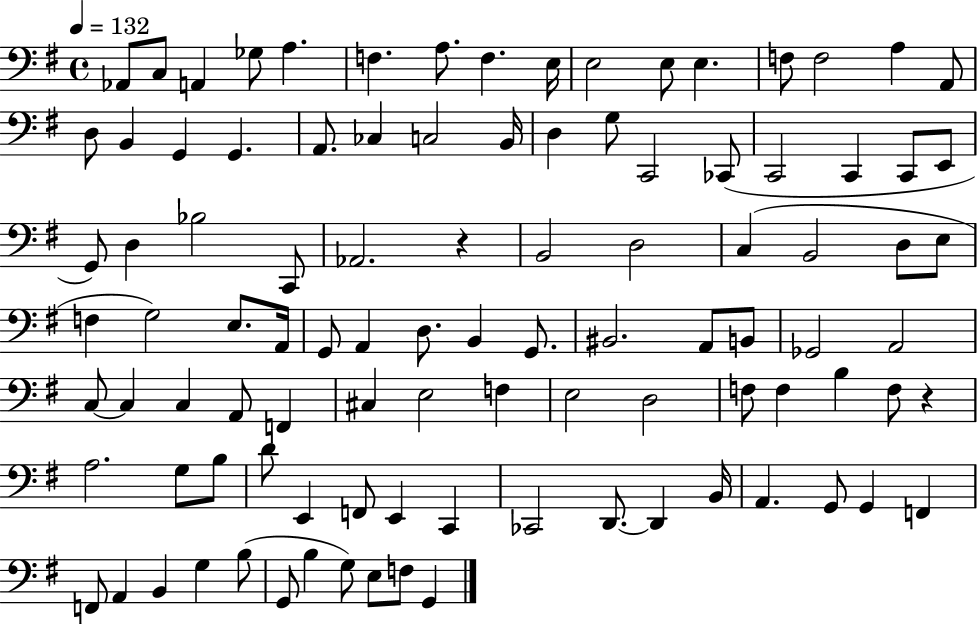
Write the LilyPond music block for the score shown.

{
  \clef bass
  \time 4/4
  \defaultTimeSignature
  \key g \major
  \tempo 4 = 132
  aes,8 c8 a,4 ges8 a4. | f4. a8. f4. e16 | e2 e8 e4. | f8 f2 a4 a,8 | \break d8 b,4 g,4 g,4. | a,8. ces4 c2 b,16 | d4 g8 c,2 ces,8( | c,2 c,4 c,8 e,8 | \break g,8) d4 bes2 c,8 | aes,2. r4 | b,2 d2 | c4( b,2 d8 e8 | \break f4 g2) e8. a,16 | g,8 a,4 d8. b,4 g,8. | bis,2. a,8 b,8 | ges,2 a,2 | \break c8~ c4 c4 a,8 f,4 | cis4 e2 f4 | e2 d2 | f8 f4 b4 f8 r4 | \break a2. g8 b8 | d'8 e,4 f,8 e,4 c,4 | ces,2 d,8.~ d,4 b,16 | a,4. g,8 g,4 f,4 | \break f,8 a,4 b,4 g4 b8( | g,8 b4 g8) e8 f8 g,4 | \bar "|."
}